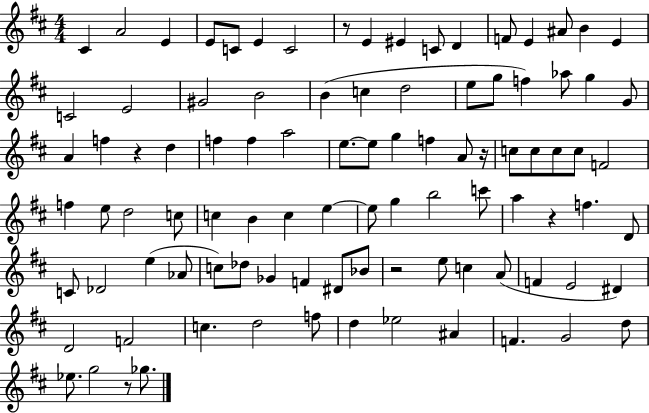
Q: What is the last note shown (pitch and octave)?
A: Gb5